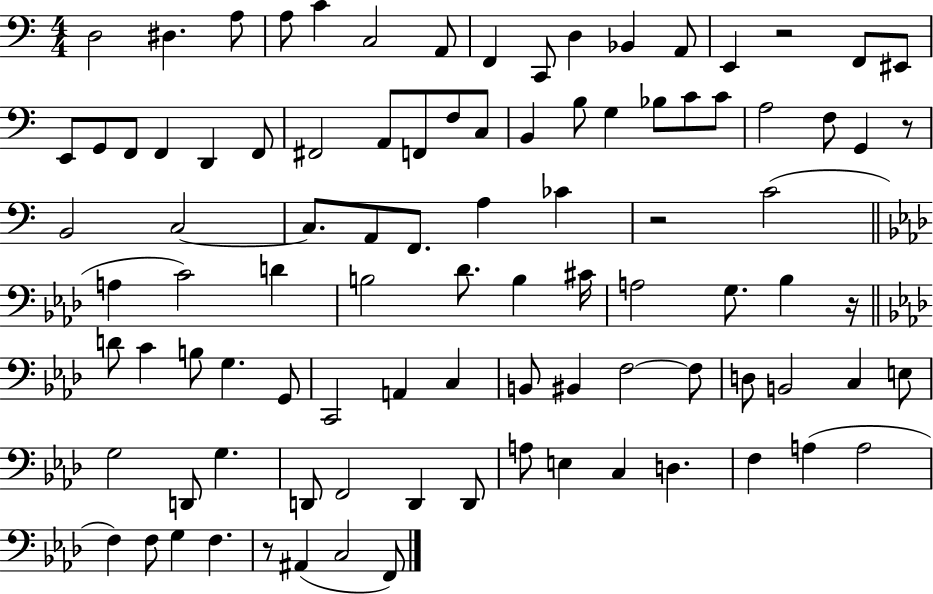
X:1
T:
M:4/4
L:1/8
K:C clef=bass
D,4 ^D,3 A, | A, C2 C,4 A,, | F,,2 C,, D,2 _B,,2 A,, | E,,2 z4 F,, ^E,, |
E,, G,, F,, F,,2 D,,2 F,, | ^F,,4 A,, =F,, =F, C, | B,,2 B, G,2 _B, C C | A,4 F, G,,2 z |
B,,4 C,4- | C,3/2 A,, F,,3/2 A,2 _C2 | z4 (C4 ||
K:Ab clef=bass
=A,2 C4) =D2 | =B,4 D3/2 =B,2 ^C/2 | =A,4 G,3/2 B,2 z/2 ||
K:Fm clef=bass
=D C2 =B, G,3 G,, | C,,4 =A,,2 C,2 | =B,, ^B,,2 F,4- F, | =D, =B,,4 C,2 =E, |
G,4 =D,, G,3 | =D,, F,,4 =D,,2 =D,, | =A, =E,2 C,2 =D,3 | F,2 (=A,2 =A,4 |
F,2) F, G,2 F,3 | z (^A,,2 C,4 F,,) |]